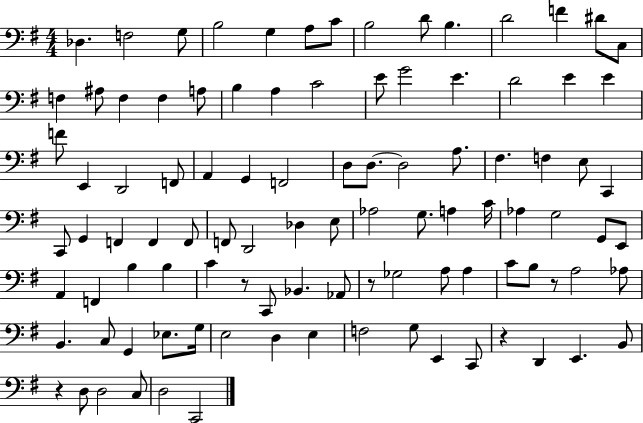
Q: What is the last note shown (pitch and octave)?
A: C2